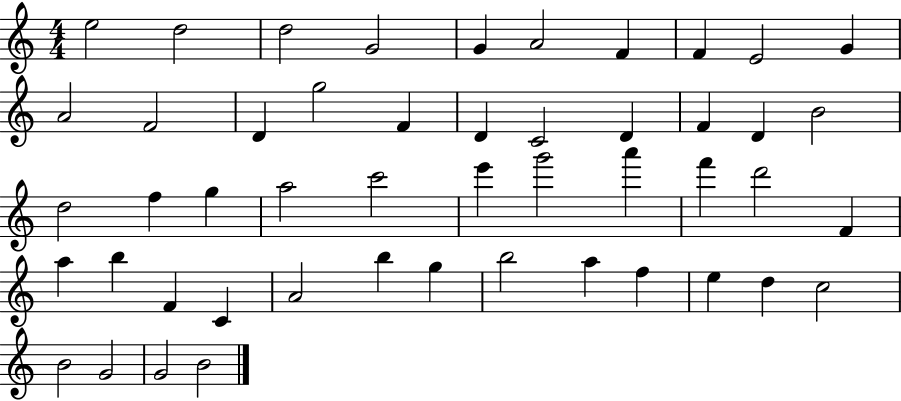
{
  \clef treble
  \numericTimeSignature
  \time 4/4
  \key c \major
  e''2 d''2 | d''2 g'2 | g'4 a'2 f'4 | f'4 e'2 g'4 | \break a'2 f'2 | d'4 g''2 f'4 | d'4 c'2 d'4 | f'4 d'4 b'2 | \break d''2 f''4 g''4 | a''2 c'''2 | e'''4 g'''2 a'''4 | f'''4 d'''2 f'4 | \break a''4 b''4 f'4 c'4 | a'2 b''4 g''4 | b''2 a''4 f''4 | e''4 d''4 c''2 | \break b'2 g'2 | g'2 b'2 | \bar "|."
}